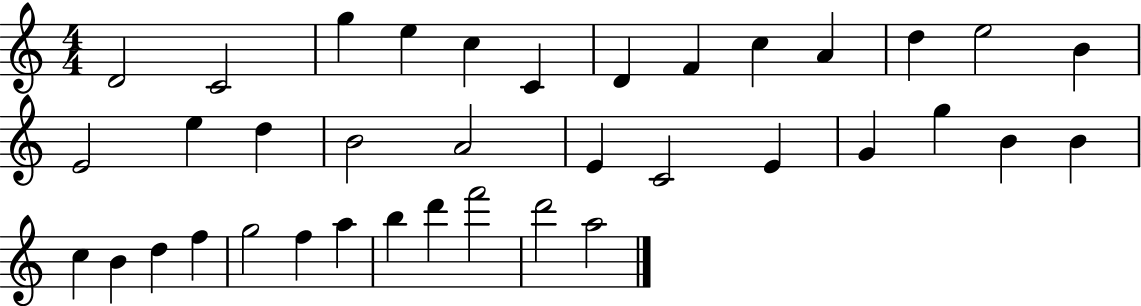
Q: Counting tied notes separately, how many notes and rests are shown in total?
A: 37